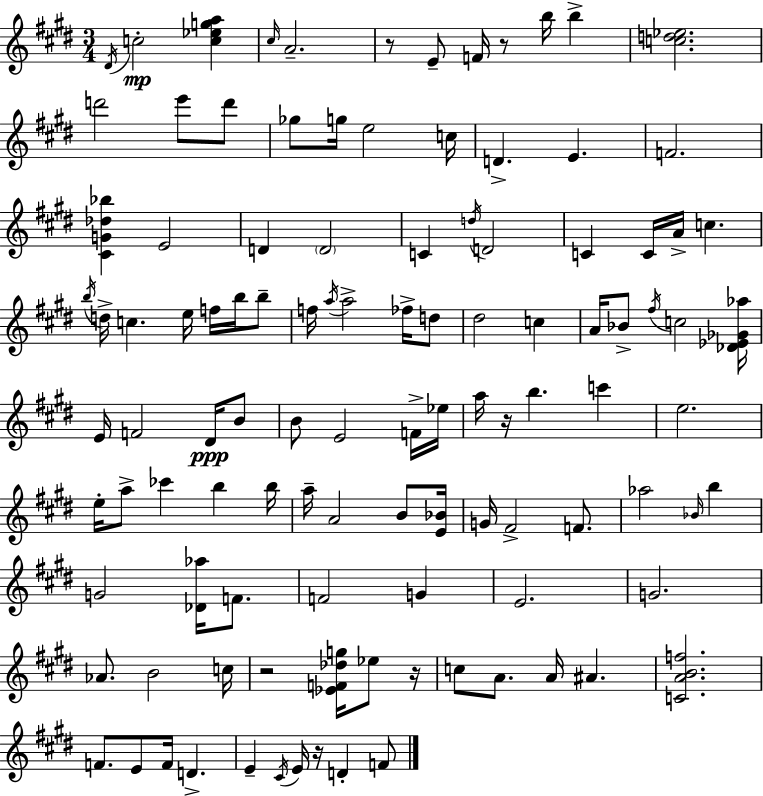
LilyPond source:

{
  \clef treble
  \numericTimeSignature
  \time 3/4
  \key e \major
  \acciaccatura { dis'16 }\mp c''2-. <c'' ees'' g'' a''>4 | \grace { cis''16 } a'2.-- | r8 e'8-- f'16 r8 b''16 b''4-> | <c'' d'' ees''>2. | \break d'''2 e'''8 d'''8 | ges''8 g''16 e''2 c''16 | d'4.-> e'4. | f'2. | \break <cis' g' des'' bes''>4 e'2 | d'4 \parenthesize d'2 | c'4 \acciaccatura { d''16 } d'2 | c'4 c'16 a'16-> c''4. | \break \acciaccatura { b''16 } d''16-> c''4. e''16 f''16 b''16 b''8-- | f''16 \acciaccatura { a''16 } a''2-> fes''16-> d''8 | dis''2 c''4 | a'16 bes'8-> \acciaccatura { fis''16 } c''2 <des' ees' ges' aes''>16 | \break e'16 f'2 dis'16\ppp b'8 | b'8 e'2 f'16-> ees''16 | a''16 r16 b''4. c'''4 | e''2. | \break e''16-. a''8-> ces'''4 b''4 b''16 | a''16-- a'2 b'8 <e' bes'>16 | g'16 fis'2-> f'8. | aes''2 \grace { bes'16 } b''4 | \break g'2 <des' aes''>16 f'8. | f'2 g'4 | e'2. | g'2. | \break aes'8. b'2 c''16 | r2 <ees' f' des'' g''>16 ees''8 r16 | c''8 a'8. a'16 ais'4. | <c' a' b' f''>2. | \break f'8. e'8 f'16 d'4.-> | e'4-- \acciaccatura { cis'16 } e'16 r16 d'4-. f'8 | \bar "|."
}